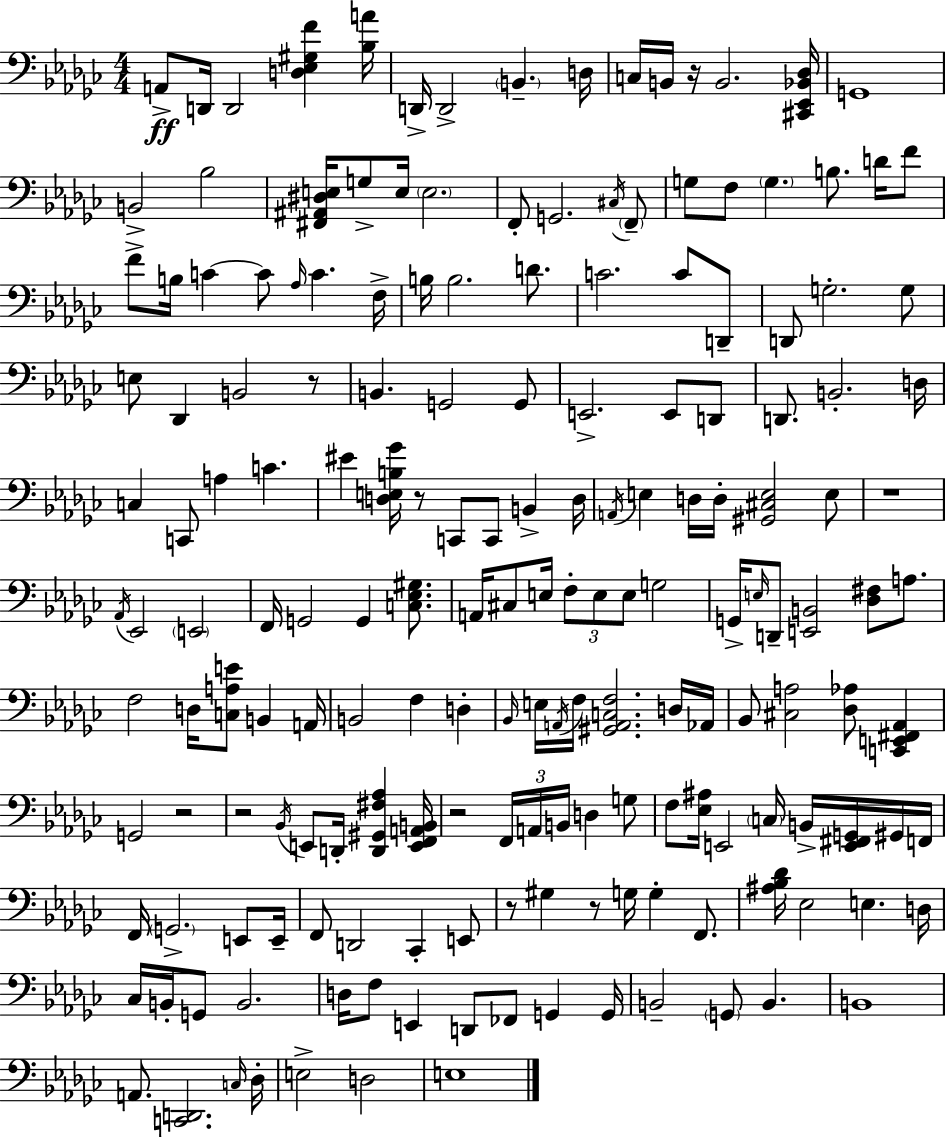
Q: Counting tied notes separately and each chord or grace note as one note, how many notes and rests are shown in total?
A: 179